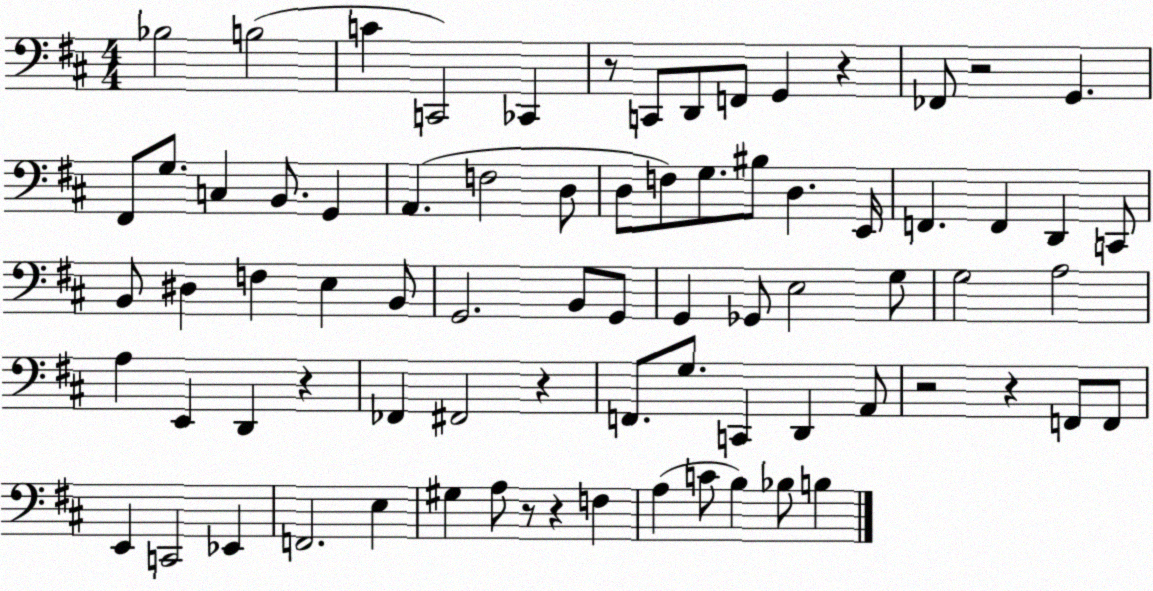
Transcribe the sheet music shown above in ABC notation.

X:1
T:
M:4/4
L:1/8
K:D clef=bass
_B,4 (=B,4 | =C2 =C,,4) _C,,2 | z =C,, D,, =F,, G,,2 z2 | _F,, z4 G,,3 |
F,, G,3/2 =C,2 B,,3/2 G,,2 | (A,,3 =F,4 D, | D, =F,) G,3/2 ^B, D,3 E,,/2 | =F,,3 =F,,2 D,,2 =C,, |
B,, ^D,2 =F,2 E,2 B,, | G,,6 B,, G,, | G,,2 _G,, E,4 =G, | G,4 A,4 |
A,2 E,,2 D,,2 z2 | _F,,2 ^F,,4 z2 | =F,,3/2 G,3/2 =C,,2 D,,2 A,, | z4 z2 =F,, =F,, |
E,,2 =C,,4 _E,,2 | =F,,6 E,2 | ^G,2 A, z z2 =F,2 | (A,2 =C B,2) _B, =B,2 |]